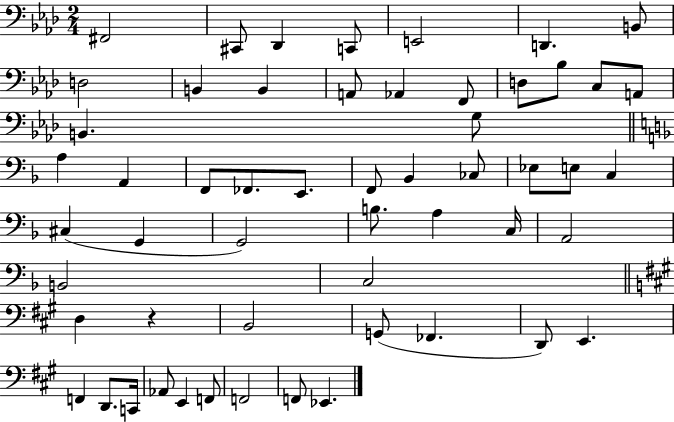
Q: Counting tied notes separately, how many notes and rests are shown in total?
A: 55